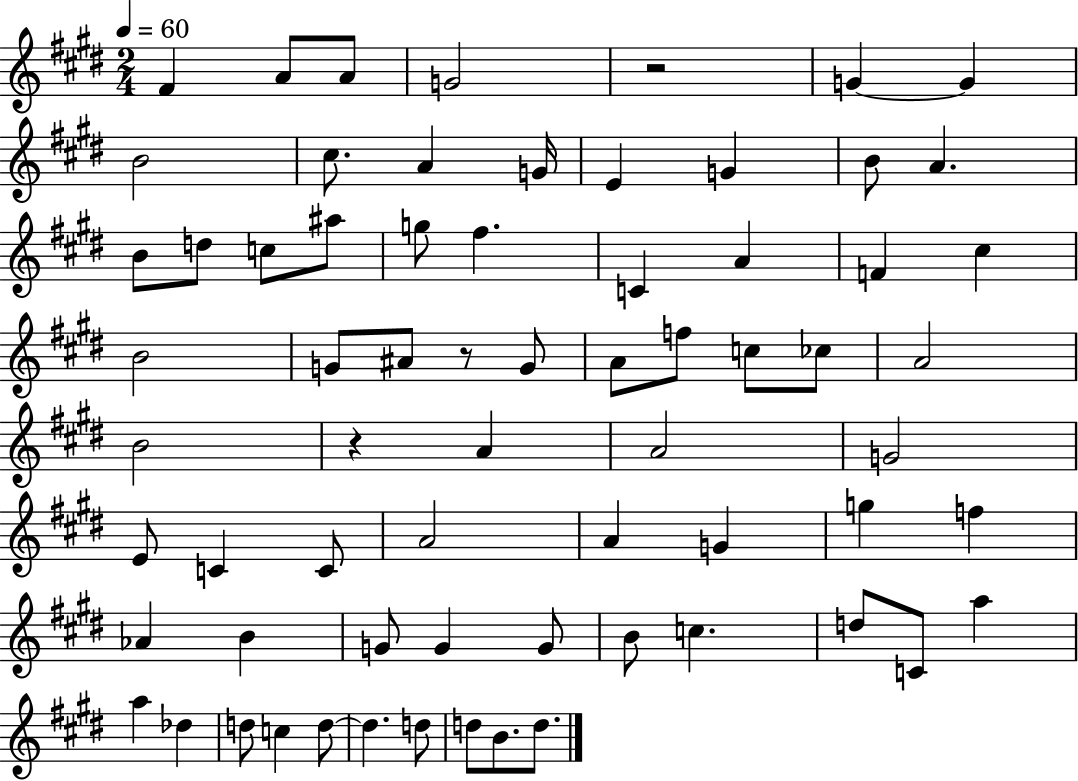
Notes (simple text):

F#4/q A4/e A4/e G4/h R/h G4/q G4/q B4/h C#5/e. A4/q G4/s E4/q G4/q B4/e A4/q. B4/e D5/e C5/e A#5/e G5/e F#5/q. C4/q A4/q F4/q C#5/q B4/h G4/e A#4/e R/e G4/e A4/e F5/e C5/e Cb5/e A4/h B4/h R/q A4/q A4/h G4/h E4/e C4/q C4/e A4/h A4/q G4/q G5/q F5/q Ab4/q B4/q G4/e G4/q G4/e B4/e C5/q. D5/e C4/e A5/q A5/q Db5/q D5/e C5/q D5/e D5/q. D5/e D5/e B4/e. D5/e.